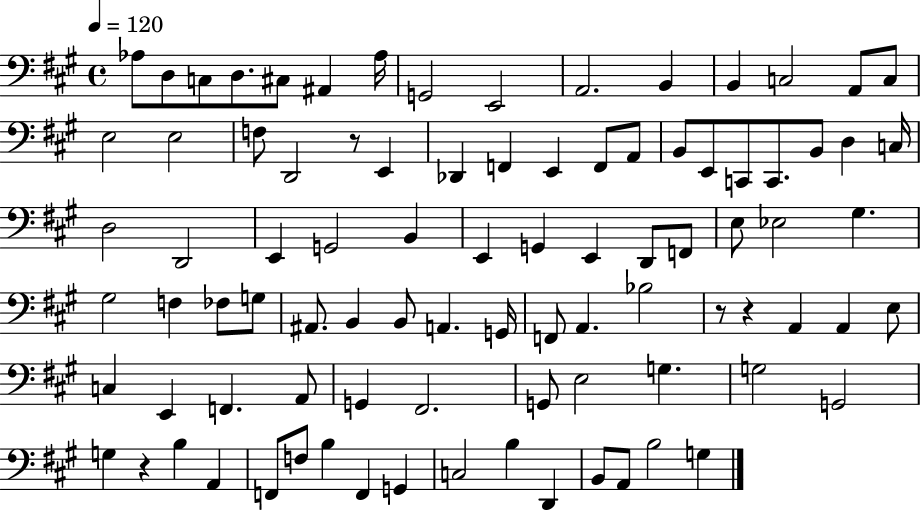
Ab3/e D3/e C3/e D3/e. C#3/e A#2/q Ab3/s G2/h E2/h A2/h. B2/q B2/q C3/h A2/e C3/e E3/h E3/h F3/e D2/h R/e E2/q Db2/q F2/q E2/q F2/e A2/e B2/e E2/e C2/e C2/e. B2/e D3/q C3/s D3/h D2/h E2/q G2/h B2/q E2/q G2/q E2/q D2/e F2/e E3/e Eb3/h G#3/q. G#3/h F3/q Fb3/e G3/e A#2/e. B2/q B2/e A2/q. G2/s F2/e A2/q. Bb3/h R/e R/q A2/q A2/q E3/e C3/q E2/q F2/q. A2/e G2/q F#2/h. G2/e E3/h G3/q. G3/h G2/h G3/q R/q B3/q A2/q F2/e F3/e B3/q F2/q G2/q C3/h B3/q D2/q B2/e A2/e B3/h G3/q